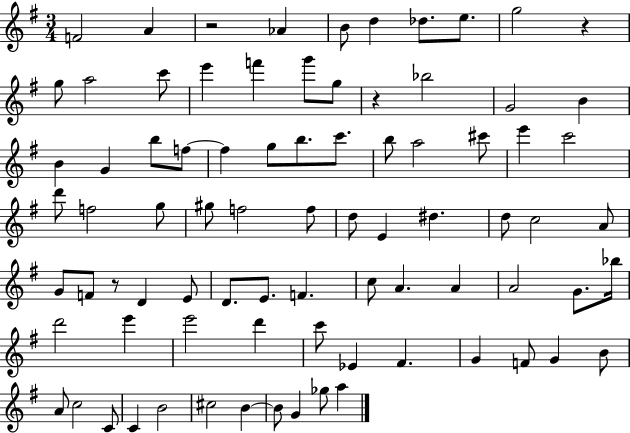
F4/h A4/q R/h Ab4/q B4/e D5/q Db5/e. E5/e. G5/h R/q G5/e A5/h C6/e E6/q F6/q G6/e G5/e R/q Bb5/h G4/h B4/q B4/q G4/q B5/e F5/e F5/q G5/e B5/e. C6/e. B5/e A5/h C#6/e E6/q C6/h D6/e F5/h G5/e G#5/e F5/h F5/e D5/e E4/q D#5/q. D5/e C5/h A4/e G4/e F4/e R/e D4/q E4/e D4/e. E4/e. F4/q. C5/e A4/q. A4/q A4/h G4/e. Bb5/s D6/h E6/q E6/h D6/q C6/e Eb4/q F#4/q. G4/q F4/e G4/q B4/e A4/e C5/h C4/e C4/q B4/h C#5/h B4/q B4/e G4/q Gb5/e A5/q